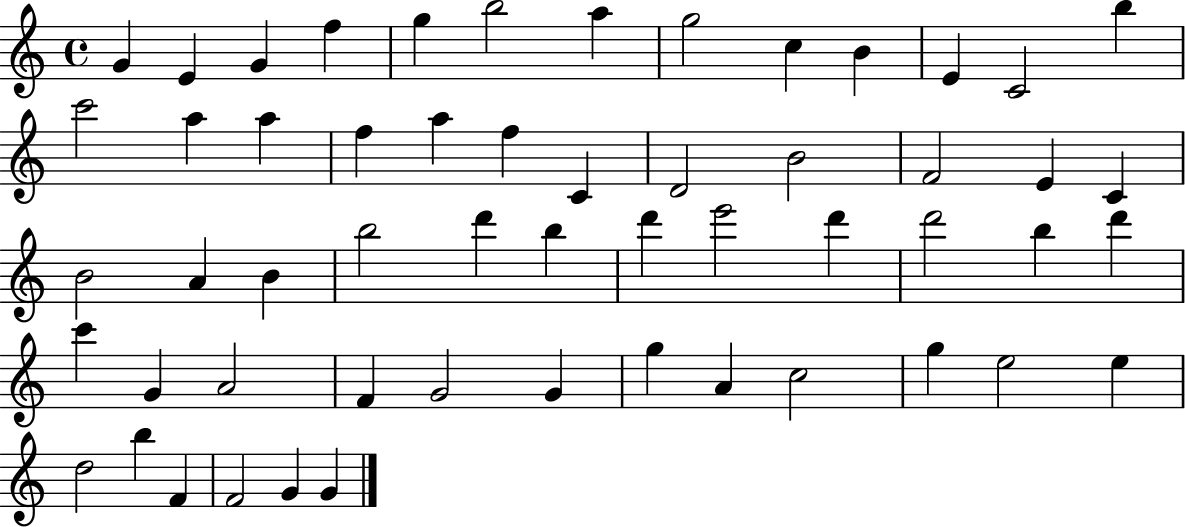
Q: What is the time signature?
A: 4/4